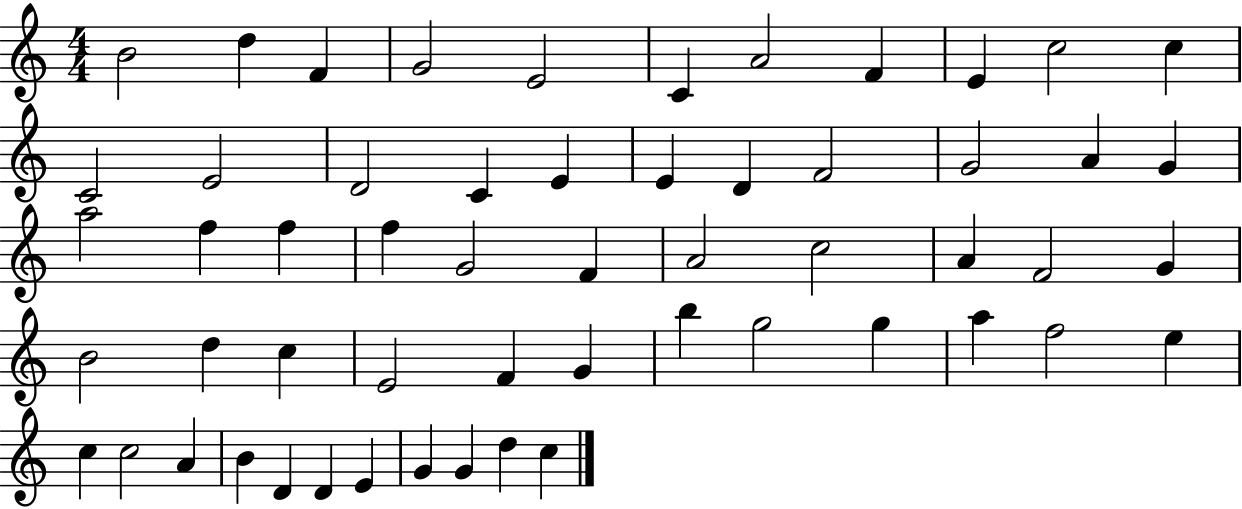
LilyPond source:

{
  \clef treble
  \numericTimeSignature
  \time 4/4
  \key c \major
  b'2 d''4 f'4 | g'2 e'2 | c'4 a'2 f'4 | e'4 c''2 c''4 | \break c'2 e'2 | d'2 c'4 e'4 | e'4 d'4 f'2 | g'2 a'4 g'4 | \break a''2 f''4 f''4 | f''4 g'2 f'4 | a'2 c''2 | a'4 f'2 g'4 | \break b'2 d''4 c''4 | e'2 f'4 g'4 | b''4 g''2 g''4 | a''4 f''2 e''4 | \break c''4 c''2 a'4 | b'4 d'4 d'4 e'4 | g'4 g'4 d''4 c''4 | \bar "|."
}